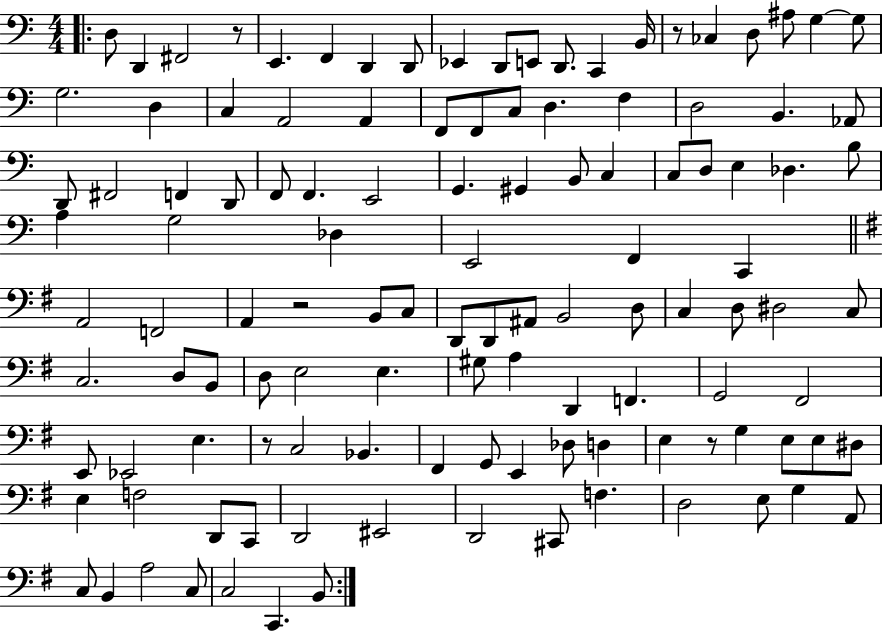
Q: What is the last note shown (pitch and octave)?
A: B2